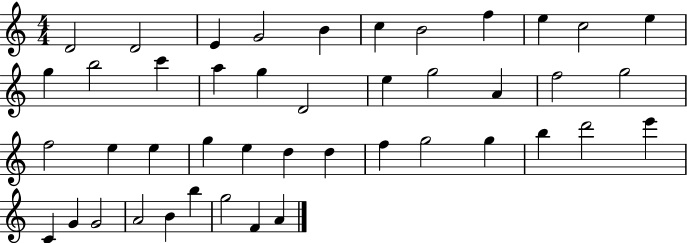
D4/h D4/h E4/q G4/h B4/q C5/q B4/h F5/q E5/q C5/h E5/q G5/q B5/h C6/q A5/q G5/q D4/h E5/q G5/h A4/q F5/h G5/h F5/h E5/q E5/q G5/q E5/q D5/q D5/q F5/q G5/h G5/q B5/q D6/h E6/q C4/q G4/q G4/h A4/h B4/q B5/q G5/h F4/q A4/q